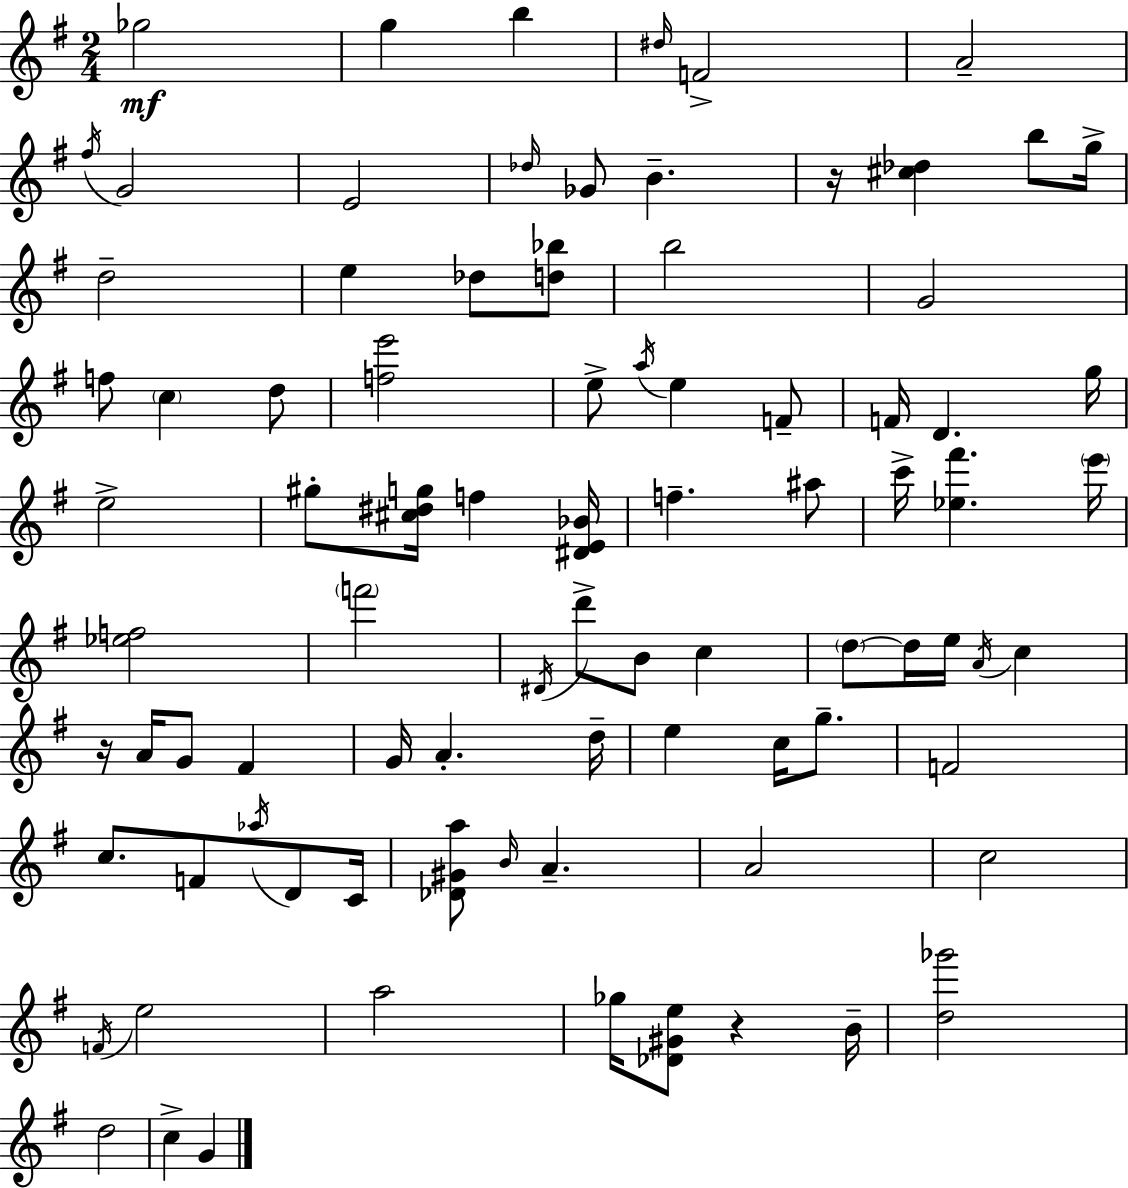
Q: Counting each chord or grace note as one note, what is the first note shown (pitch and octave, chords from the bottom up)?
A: Gb5